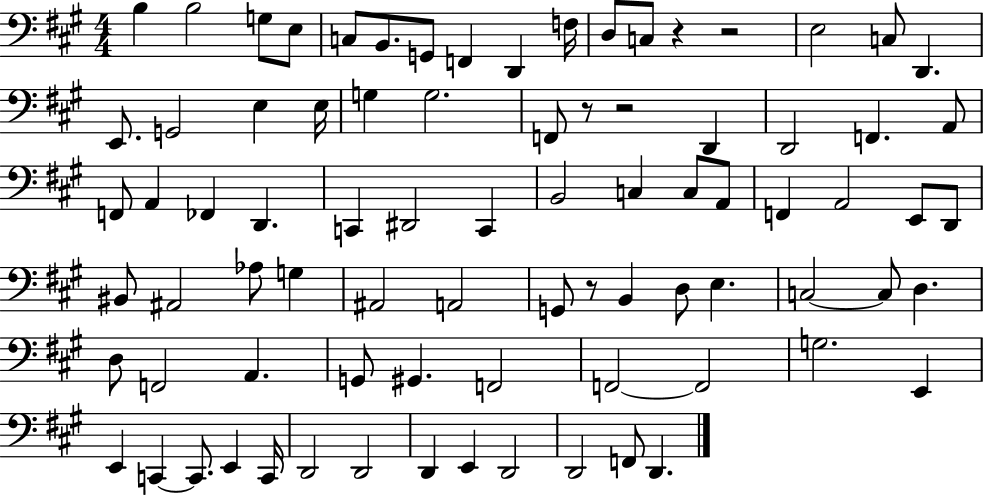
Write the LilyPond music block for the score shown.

{
  \clef bass
  \numericTimeSignature
  \time 4/4
  \key a \major
  b4 b2 g8 e8 | c8 b,8. g,8 f,4 d,4 f16 | d8 c8 r4 r2 | e2 c8 d,4. | \break e,8. g,2 e4 e16 | g4 g2. | f,8 r8 r2 d,4 | d,2 f,4. a,8 | \break f,8 a,4 fes,4 d,4. | c,4 dis,2 c,4 | b,2 c4 c8 a,8 | f,4 a,2 e,8 d,8 | \break bis,8 ais,2 aes8 g4 | ais,2 a,2 | g,8 r8 b,4 d8 e4. | c2~ c8 d4. | \break d8 f,2 a,4. | g,8 gis,4. f,2 | f,2~ f,2 | g2. e,4 | \break e,4 c,4~ c,8. e,4 c,16 | d,2 d,2 | d,4 e,4 d,2 | d,2 f,8 d,4. | \break \bar "|."
}